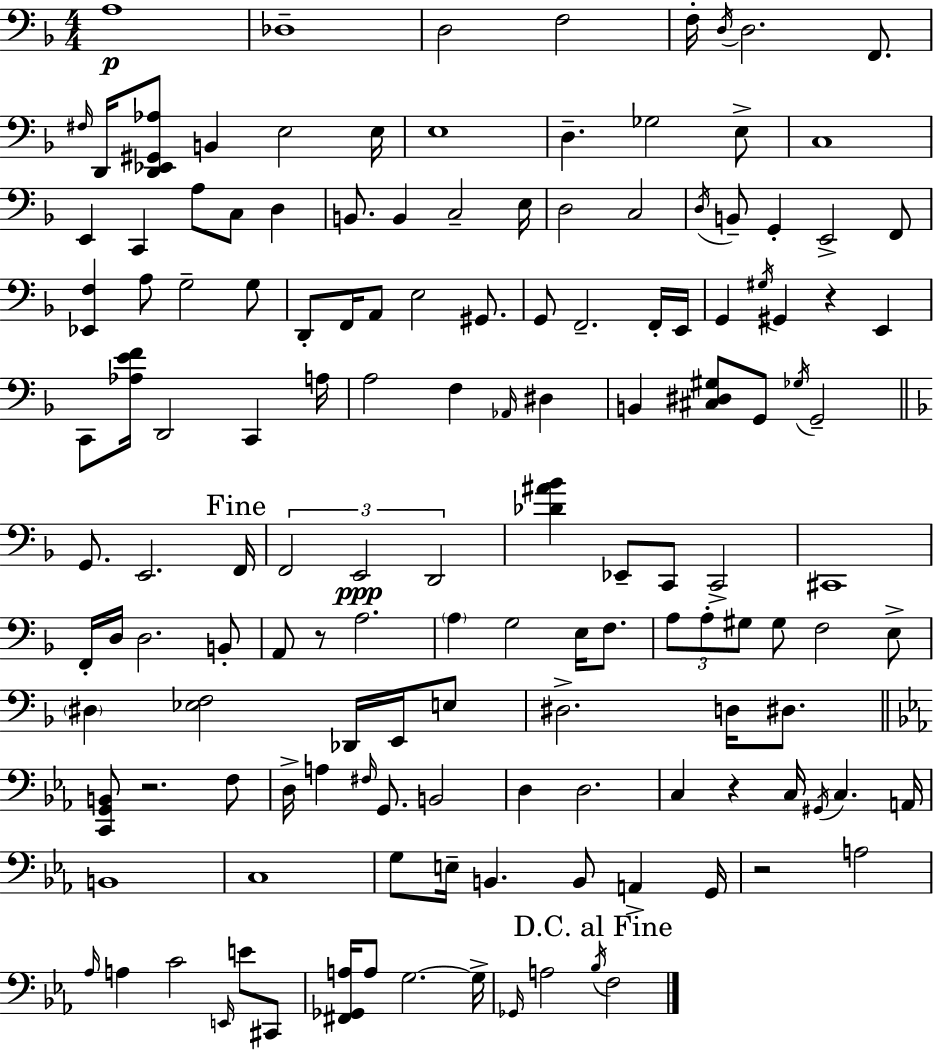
A3/w Db3/w D3/h F3/h F3/s {D3/s} D3/h. F2/e. {F#3/s} D2/s [D2,Eb2,G#2,Ab3]/e B2/q E3/h E3/s E3/w D3/q. Gb3/h E3/e C3/w E2/q C2/q A3/e C3/e D3/q B2/e. B2/q C3/h E3/s D3/h C3/h {D3/s} B2/e G2/q E2/h F2/e [Eb2,F3]/q A3/e G3/h G3/e D2/e F2/s A2/e E3/h G#2/e. G2/e F2/h. F2/s E2/s G2/q {G#3/s} G#2/q R/q E2/q C2/e [Ab3,E4,F4]/s D2/h C2/q A3/s A3/h F3/q {Ab2/s} D#3/q B2/q [C#3,D#3,G#3]/e G2/e {Gb3/s} G2/h G2/e. E2/h. F2/s 3(F2/h E2/h D2/h) [Db4,A#4,Bb4]/q Eb2/e C2/e C2/h C#2/w F2/s D3/s D3/h. B2/e A2/e R/e A3/h. A3/q G3/h E3/s F3/e. 3(A3/e A3/e G#3/e) G#3/e F3/h E3/e D#3/q [Eb3,F3]/h Db2/s E2/s E3/e D#3/h. D3/s D#3/e. [C2,G2,B2]/e R/h. F3/e D3/s A3/q {F#3/s} G2/e. B2/h D3/q D3/h. C3/q R/q C3/s {G#2/s} C3/q. A2/s B2/w C3/w G3/e E3/s B2/q. B2/e A2/q G2/s R/h A3/h {Ab3/s} A3/q C4/h {E2/s} E4/e C#2/e [F#2,Gb2,A3]/s A3/e G3/h. G3/s {Gb2/s} A3/h {Bb3/s} F3/h